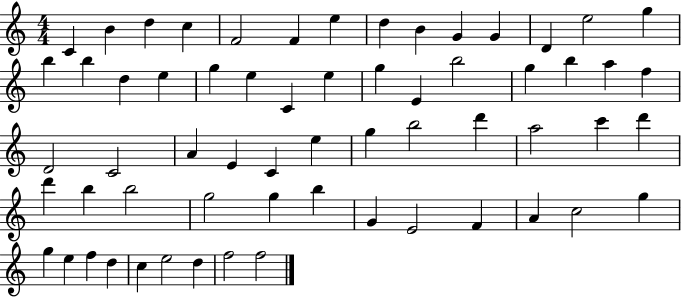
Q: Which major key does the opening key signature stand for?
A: C major